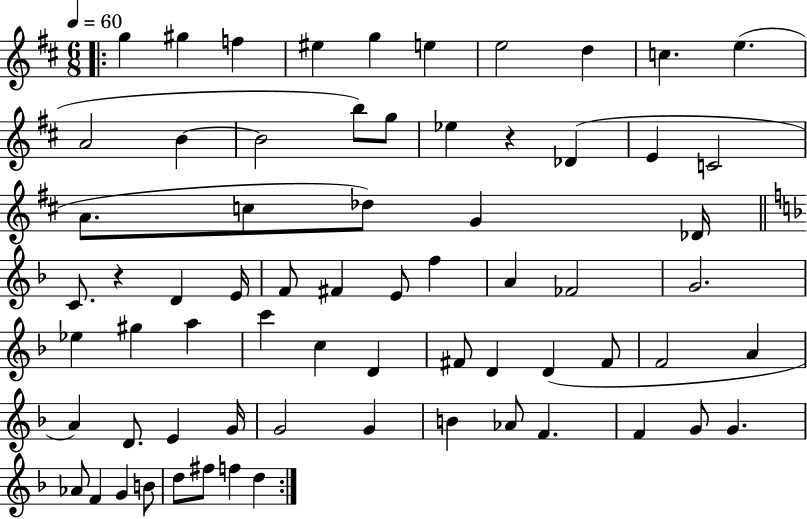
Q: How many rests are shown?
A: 2